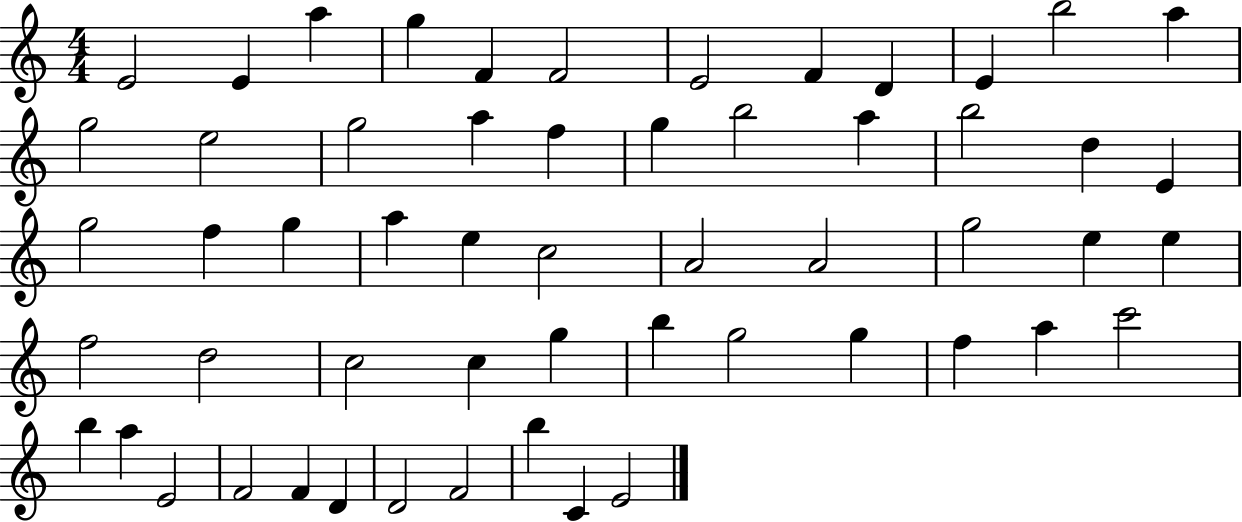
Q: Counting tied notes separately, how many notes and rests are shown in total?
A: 56